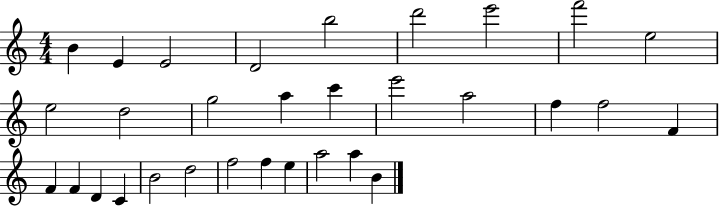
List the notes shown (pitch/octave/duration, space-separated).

B4/q E4/q E4/h D4/h B5/h D6/h E6/h F6/h E5/h E5/h D5/h G5/h A5/q C6/q E6/h A5/h F5/q F5/h F4/q F4/q F4/q D4/q C4/q B4/h D5/h F5/h F5/q E5/q A5/h A5/q B4/q